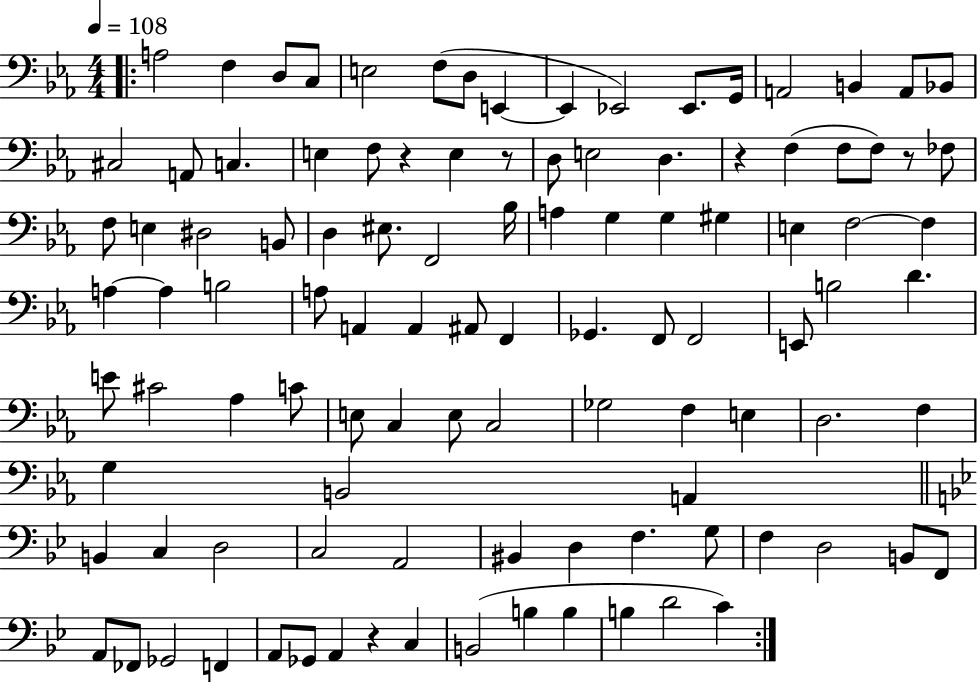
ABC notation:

X:1
T:
M:4/4
L:1/8
Q:1/4=108
K:Eb clef=bass
|: =A,4 F,2 D, C, | =E,4 (F, D, =E,,2- | =E,,2 _E,,4) _E,,3/2 G,,/2 | =A,,4 =B,,2 =A,, _B,, |
^C,4 =A,, =C,3 | =E,2 F, z2 =E,2 z | D, =E,4 D,3 | z2 (F,2 F, F,) z _F, |
F, =E,2 ^D,4 =B,, | D,2 ^E,3/2 F,,4 B,/2 | =A,2 G,2 G,2 ^G,2 | =E,2 F,4- F,2 |
=A,2- =A,2 =B,4 | =A, =A,,2 =A,,2 ^A,, F,,2 | _G,,3 F,, F,,4 | =E,, =B,4 D3 |
=E ^C4 A,2 =C | =E, C,2 =E, C,4 | _G,4 F,2 =E,2 | D,6 F,2 |
G,2 =B,,4 =A,,2 ||
K:Gm clef=bass
=B,,2 C,2 D,4 | C,4 A,,4 | ^B,,2 D,2 F,3 G, | F,2 D,4 =B,, F,, |
A,, _F,, _G,,4 =F,,2 | A,, _G,, A,,2 z2 C,2 | (=B,,4 =B,2 =B,2 | =B,2 D4 C2) :|